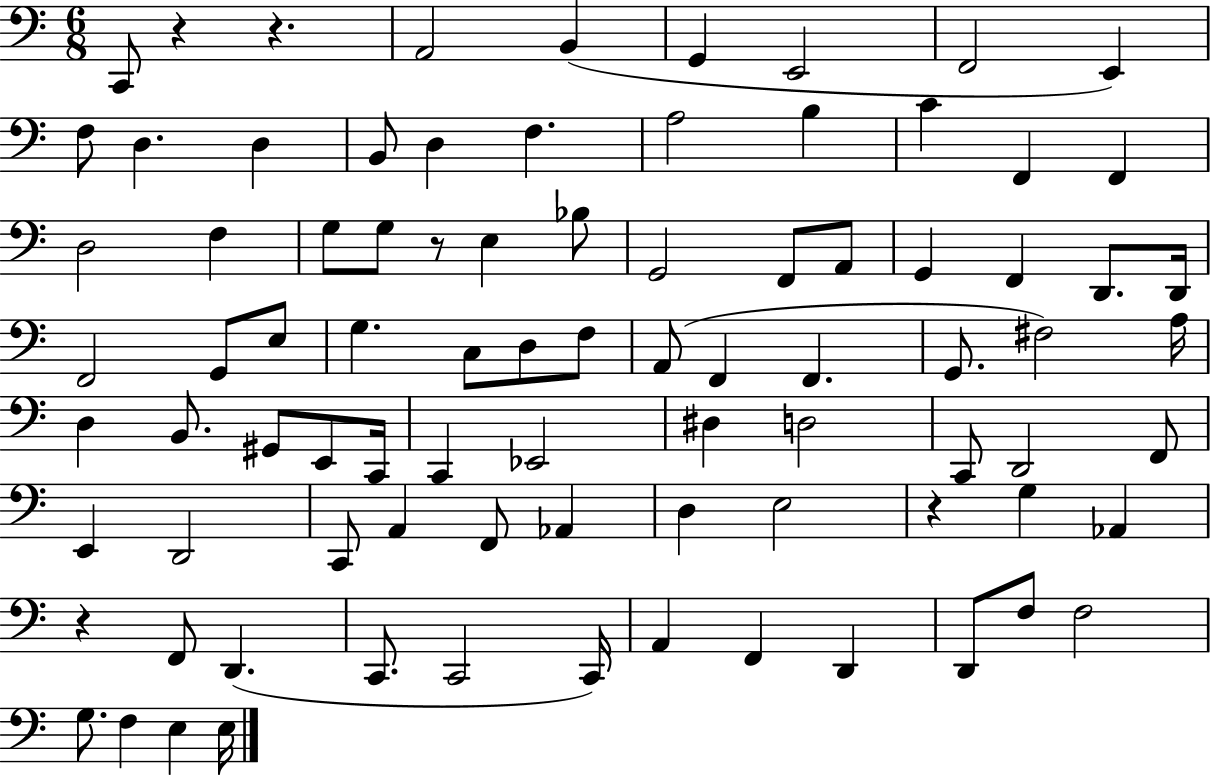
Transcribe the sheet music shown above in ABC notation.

X:1
T:
M:6/8
L:1/8
K:C clef=bass
C,, z2 z3 | A,,4 (B,,2 | G,,2 E,,4 | F,,4 E,,2) |
F, D,3 D,2 | B,, D,2 F,3 | A,4 B,2 | C2 F,,2 F,,2 |
D,4 F,2 | G, G, z E,2 _B, | G,,4 F,, A,, | G,,2 F,,2 D,,3/2 D,,/2 |
F,,4 G,, E, | G,3 C, D, F, | (A,, F,,2 F,,3 | G,,3/2 ^F,4) A,/2 |
D,2 B,,3/2 ^G,, E,, C,,/2 | C,,2 _E,,4 | ^D,2 =D,4 | C,, D,,4 F,, |
E,,2 D,,4 | C,, A,,2 F,, _A,,2 | D,2 E,4 | z2 G,2 _A,,2 |
z2 F,, (D,,3 | C,,3/2 C,,4 C,,/2) | A,,2 F,,2 D,,2 | D,, F, F,4 |
G,3/2 F,2 E,2 E,/2 |]